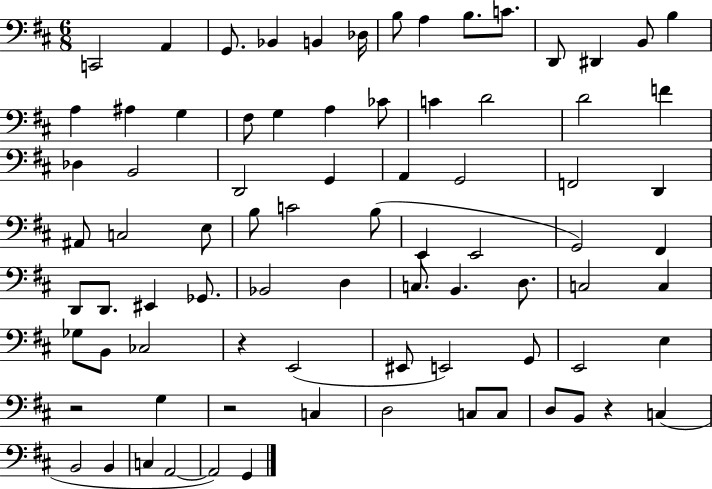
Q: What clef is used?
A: bass